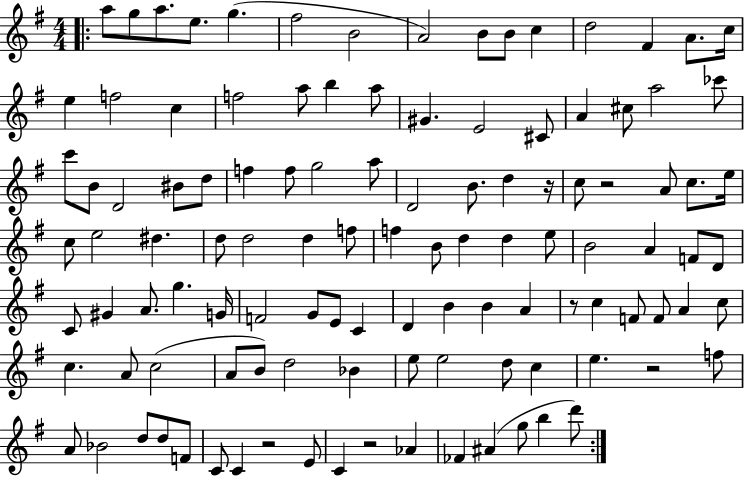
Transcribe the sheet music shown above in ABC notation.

X:1
T:
M:4/4
L:1/8
K:G
|: a g a3/2 e3/2 (g3 | f4 B4 | A4) B B c2 | d4 F2 A3/2 c/2 |
e2 =f4 c2 | =f4 a b2 a | ^G3 E4 ^C | A2 ^c a4 _c' |
c' B D4 ^B d | =f2 =f g4 a | D4 B3/2 d2 z/2 | c z4 A c3/2 e/2 |
c e4 ^d3 | d d4 d2 =f | =f2 B d2 d2 e | B4 A2 =F D |
C ^G2 A3/2 =g3 =G/2 | =F4 G E C2 | D2 B2 B2 A2 | z c2 =F =F A2 c |
c3 A (c4 | A B) d4 _B2 | e e4 d c2 | e3 z4 =f |
A _B4 d d =F | C C2 z4 E | C2 z4 _A2 | _F2 (^A2 g b2 d') :|